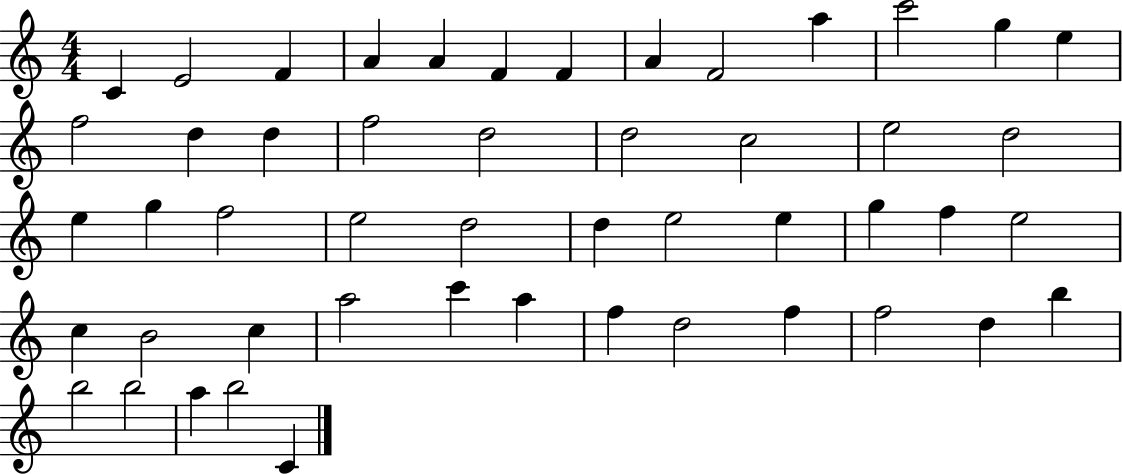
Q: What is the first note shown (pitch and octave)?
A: C4